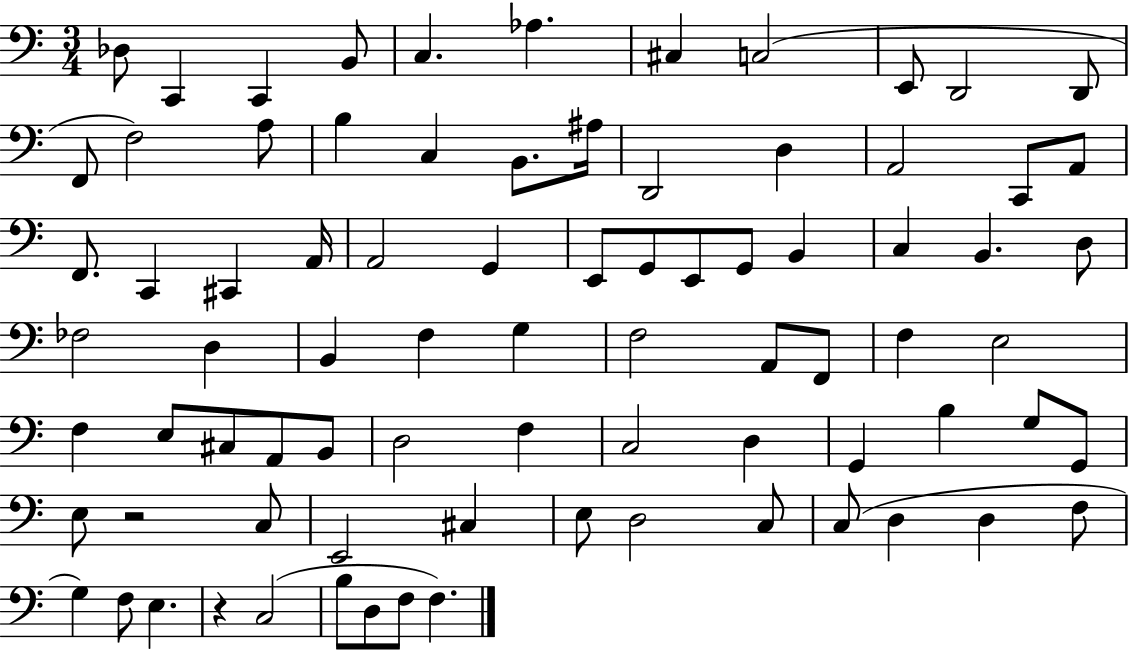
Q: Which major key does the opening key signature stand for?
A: C major